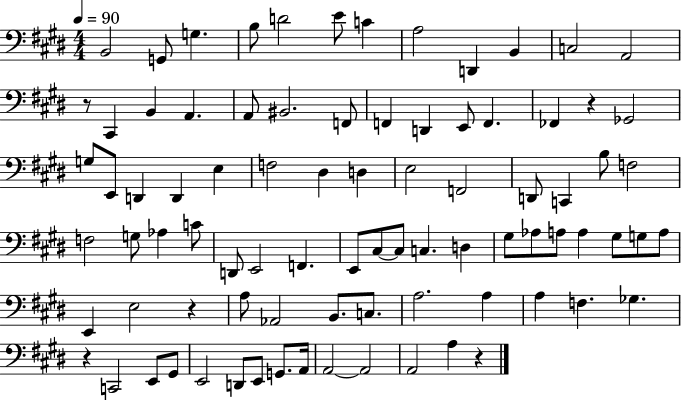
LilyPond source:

{
  \clef bass
  \numericTimeSignature
  \time 4/4
  \key e \major
  \tempo 4 = 90
  b,2 g,8 g4. | b8 d'2 e'8 c'4 | a2 d,4 b,4 | c2 a,2 | \break r8 cis,4 b,4 a,4. | a,8 bis,2. f,8 | f,4 d,4 e,8 f,4. | fes,4 r4 ges,2 | \break g8 e,8 d,4 d,4 e4 | f2 dis4 d4 | e2 f,2 | d,8 c,4 b8 f2 | \break f2 g8 aes4 c'8 | d,8 e,2 f,4. | e,8 cis8~ cis8 c4. d4 | gis8 aes8 a8 a4 gis8 g8 a8 | \break e,4 e2 r4 | a8 aes,2 b,8. c8. | a2. a4 | a4 f4. ges4. | \break r4 c,2 e,8 gis,8 | e,2 d,8 e,8 g,8. a,16 | a,2~ a,2 | a,2 a4 r4 | \break \bar "|."
}